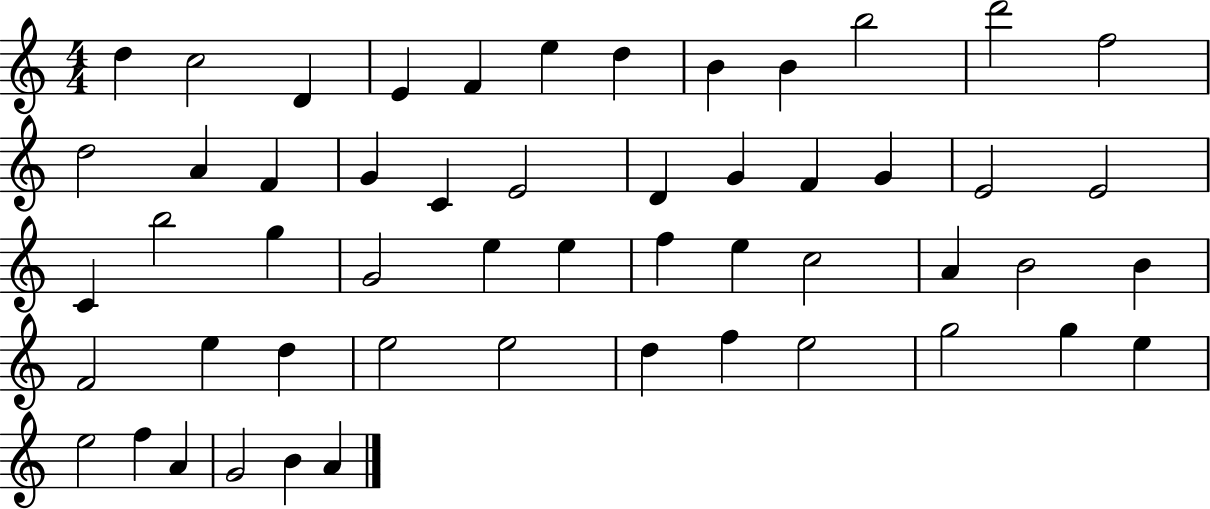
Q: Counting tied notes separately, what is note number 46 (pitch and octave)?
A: G5